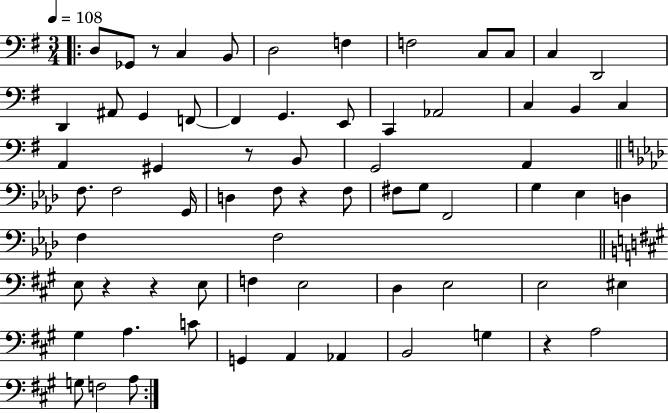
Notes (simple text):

D3/e Gb2/e R/e C3/q B2/e D3/h F3/q F3/h C3/e C3/e C3/q D2/h D2/q A#2/e G2/q F2/e F2/q G2/q. E2/e C2/q Ab2/h C3/q B2/q C3/q A2/q G#2/q R/e B2/e G2/h A2/q F3/e. F3/h G2/s D3/q F3/e R/q F3/e F#3/e G3/e F2/h G3/q Eb3/q D3/q F3/q F3/h E3/e R/q R/q E3/e F3/q E3/h D3/q E3/h E3/h E#3/q G#3/q A3/q. C4/e G2/q A2/q Ab2/q B2/h G3/q R/q A3/h G3/e F3/h A3/e